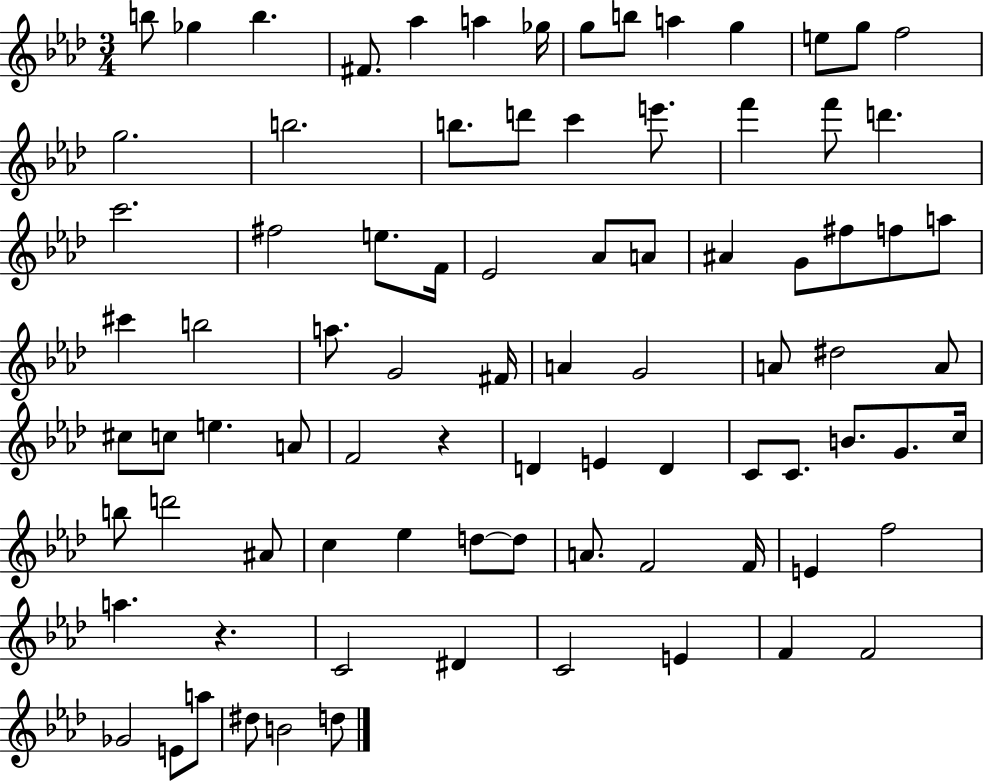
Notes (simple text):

B5/e Gb5/q B5/q. F#4/e. Ab5/q A5/q Gb5/s G5/e B5/e A5/q G5/q E5/e G5/e F5/h G5/h. B5/h. B5/e. D6/e C6/q E6/e. F6/q F6/e D6/q. C6/h. F#5/h E5/e. F4/s Eb4/h Ab4/e A4/e A#4/q G4/e F#5/e F5/e A5/e C#6/q B5/h A5/e. G4/h F#4/s A4/q G4/h A4/e D#5/h A4/e C#5/e C5/e E5/q. A4/e F4/h R/q D4/q E4/q D4/q C4/e C4/e. B4/e. G4/e. C5/s B5/e D6/h A#4/e C5/q Eb5/q D5/e D5/e A4/e. F4/h F4/s E4/q F5/h A5/q. R/q. C4/h D#4/q C4/h E4/q F4/q F4/h Gb4/h E4/e A5/e D#5/e B4/h D5/e